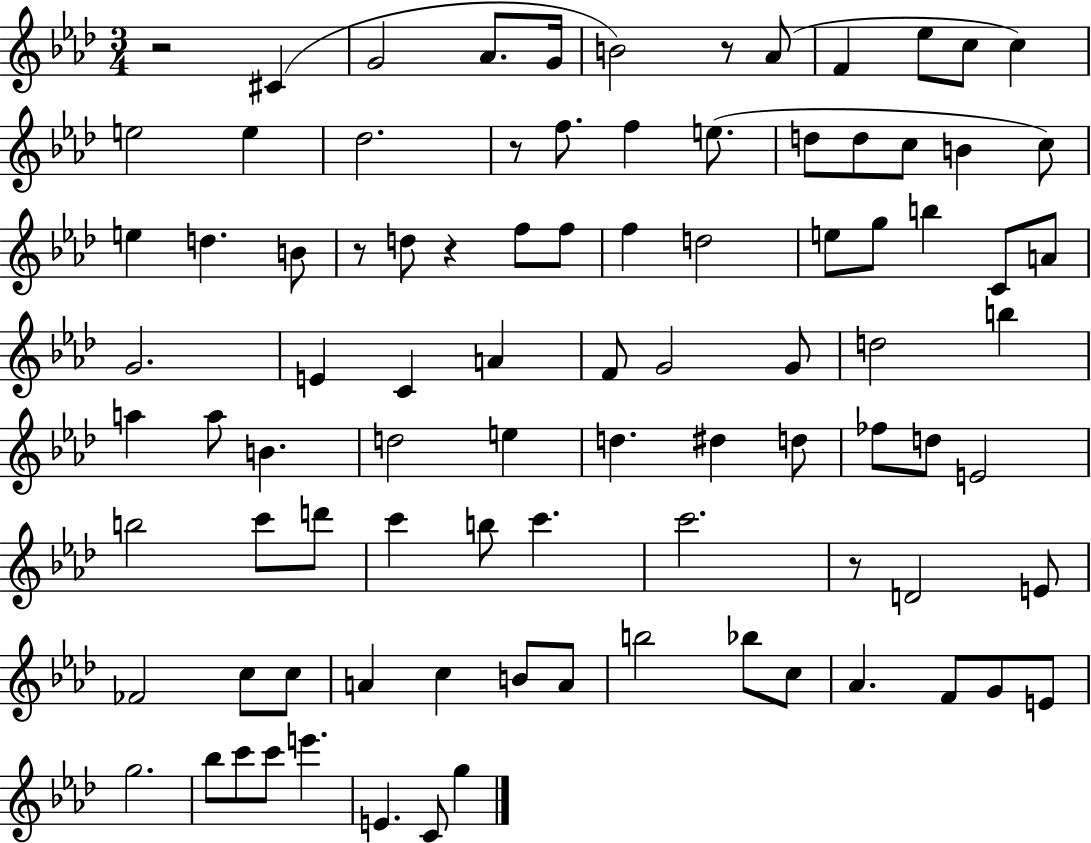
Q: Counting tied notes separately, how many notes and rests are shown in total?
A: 91